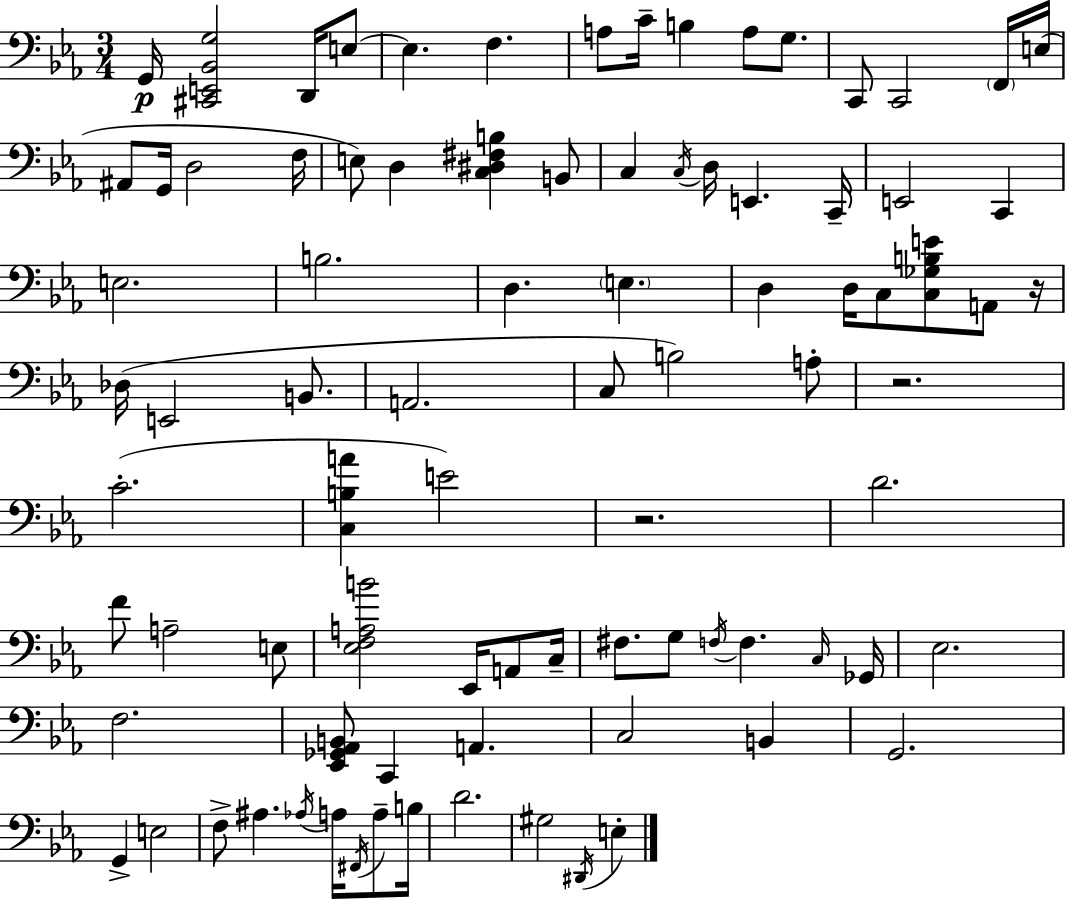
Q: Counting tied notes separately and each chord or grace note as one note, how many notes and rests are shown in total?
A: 87